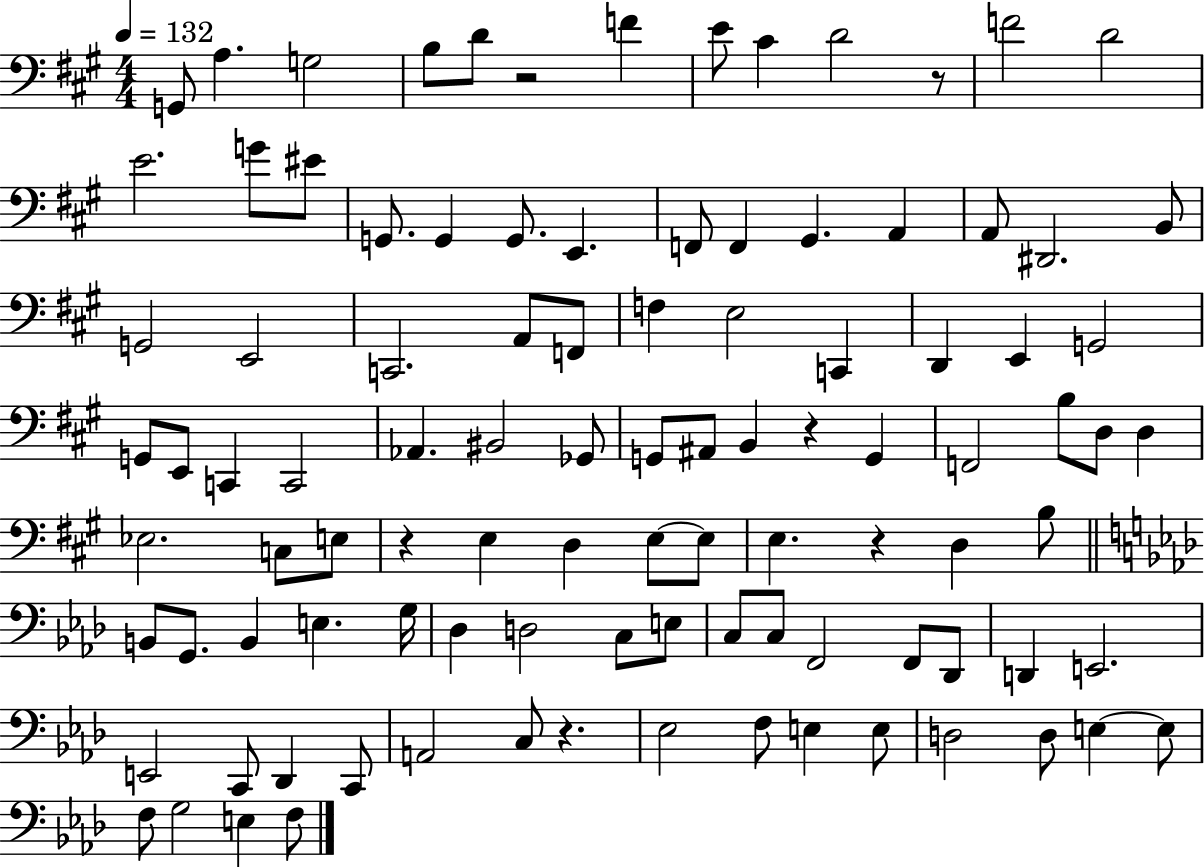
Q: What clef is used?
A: bass